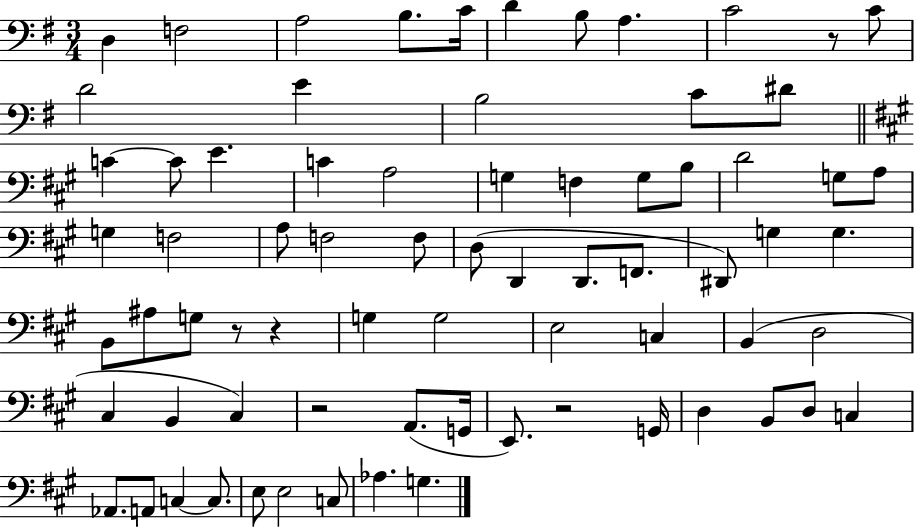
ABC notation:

X:1
T:
M:3/4
L:1/8
K:G clef=bass
D,2 =F,4 | A,4 B,3/2 C/2 | D2 B, A,3 | C4 z C |
D4 E2 | B,4 C ^D ||
K:A clef=bass
=C2- =C E3 | =C2 A,4 | =G,2 =F,2 =G, B, | D4 =G, A, |
=G,2 =F,4 | A, =F,4 =F, | (D, D,,2 D,,3/2 =F,,3/2 | ^D,,) =G,2 =G,3 |
B,, ^A, =G, z z2 | =G,2 =G,4 | E,4 =C,2 | (B,,2 D,4 |
C,2 B,,2 C,2) | z4 (A,,3/2 =G,,/2 | E,,3/2) z4 =G,,/2 | D,2 B,, D, =C,2 |
_A,,3/2 =A,, =C,2- =C,3/2 | E, E,4 =C, | _A,3 =G,3 |]